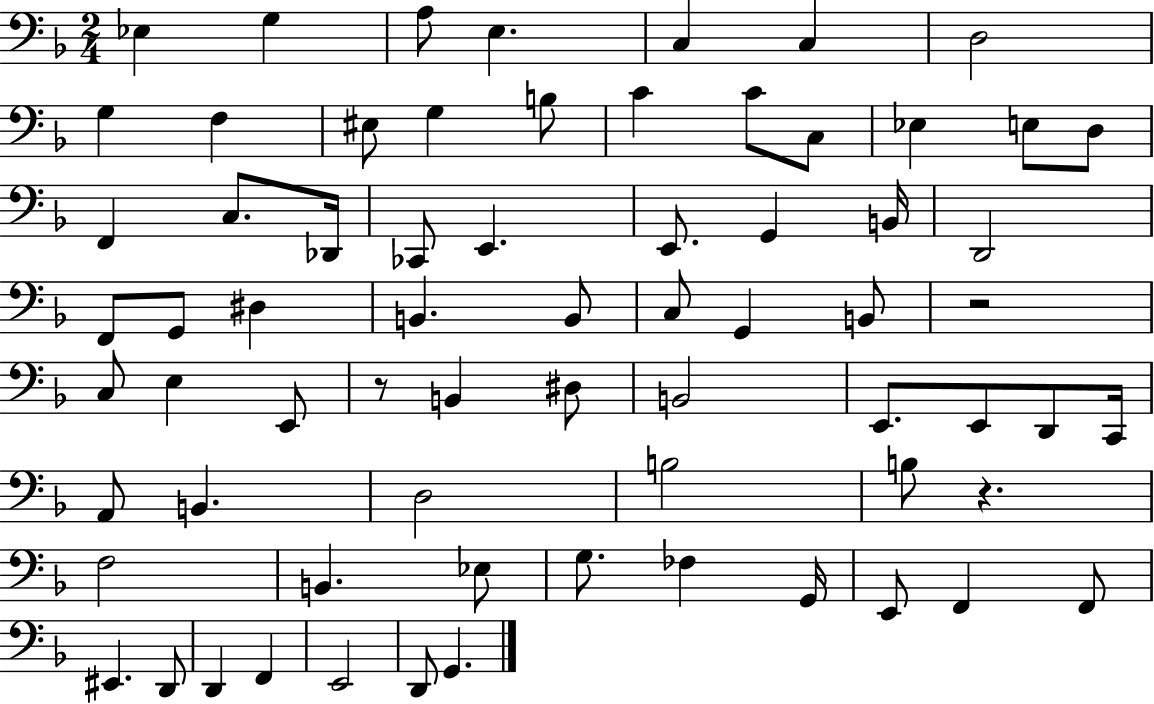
X:1
T:
M:2/4
L:1/8
K:F clef=bass
_E,2 G,2 | A, E,3 | C,2 C,2 | D,4 |
G,2 F,2 | ^E, G,2 =B, | C2 C C, | _E,2 =E, D, |
F,,2 C,3/2 _D,,/2 | _C,, E,,3 | E,,3/2 G,,2 =B,,/2 | D,,4 |
F,, G,, ^D,2 | =B,,3 =B,, | C, G,,2 =B,, | z4 |
C, E,2 E,, | z =B,,2 ^D, | =B,,4 | E,,3/2 E,, D,, C,,/2 |
A,, =B,,3 | D,4 | =B,4 | =B, z3 |
F,4 | =B,,3 _E, | G,3/2 _F,2 G,,/2 | E,, F,,2 F,, |
^E,,3 D,, | D,,2 F,,2 | E,,4 | D,, G,,3 |]